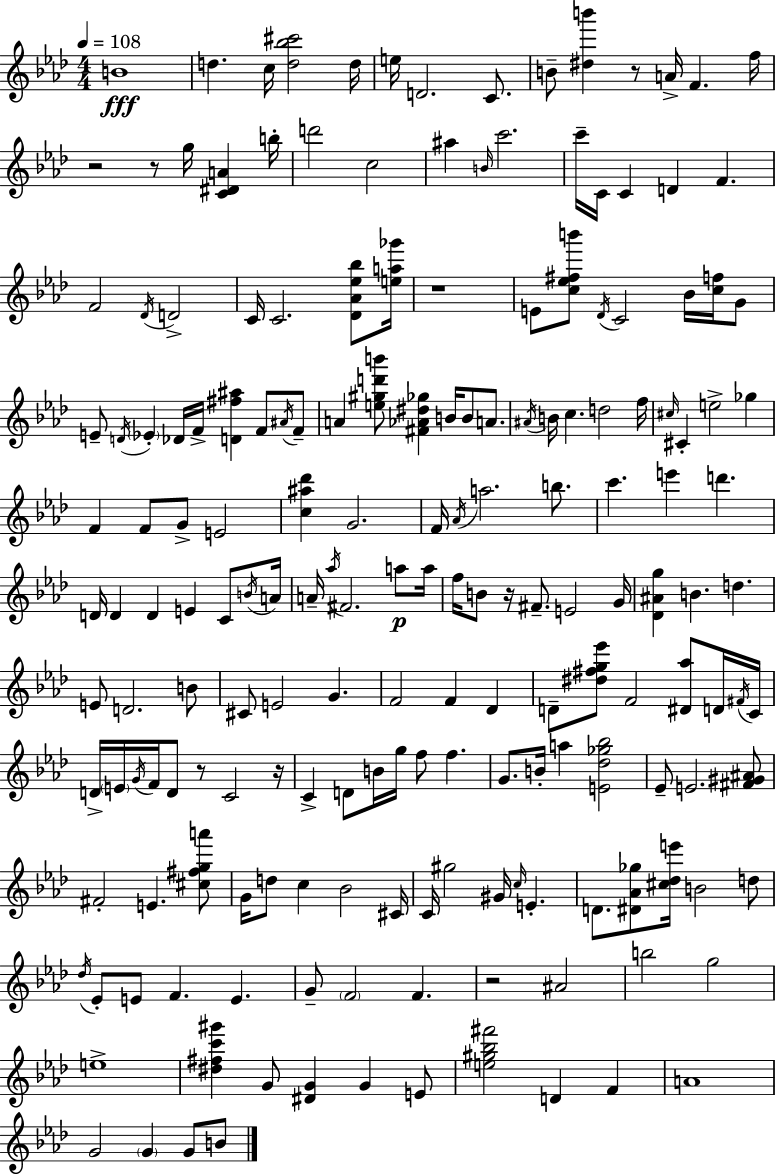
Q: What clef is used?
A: treble